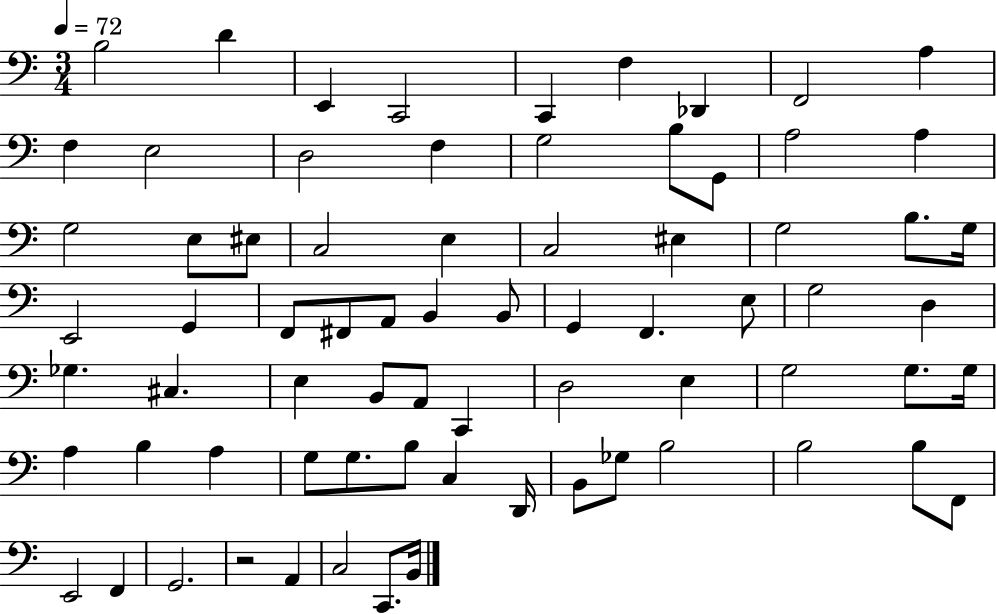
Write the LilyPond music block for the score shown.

{
  \clef bass
  \numericTimeSignature
  \time 3/4
  \key c \major
  \tempo 4 = 72
  b2 d'4 | e,4 c,2 | c,4 f4 des,4 | f,2 a4 | \break f4 e2 | d2 f4 | g2 b8 g,8 | a2 a4 | \break g2 e8 eis8 | c2 e4 | c2 eis4 | g2 b8. g16 | \break e,2 g,4 | f,8 fis,8 a,8 b,4 b,8 | g,4 f,4. e8 | g2 d4 | \break ges4. cis4. | e4 b,8 a,8 c,4 | d2 e4 | g2 g8. g16 | \break a4 b4 a4 | g8 g8. b8 c4 d,16 | b,8 ges8 b2 | b2 b8 f,8 | \break e,2 f,4 | g,2. | r2 a,4 | c2 c,8. b,16 | \break \bar "|."
}